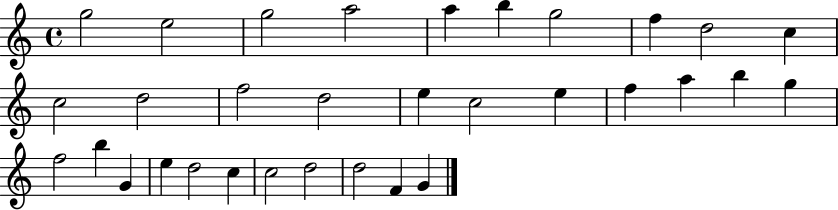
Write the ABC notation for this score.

X:1
T:
M:C
L:1/8
K:C
g4 e4 | g4 a4 | a2 b2 g4 | f2 d4 c2 |
c4 d4 | f4 d4 | e2 c4 e2 | f2 a2 b2 g2 |
f4 b2 G2 | e2 d4 c2 | c4 d4 | d4 F2 G2 |]